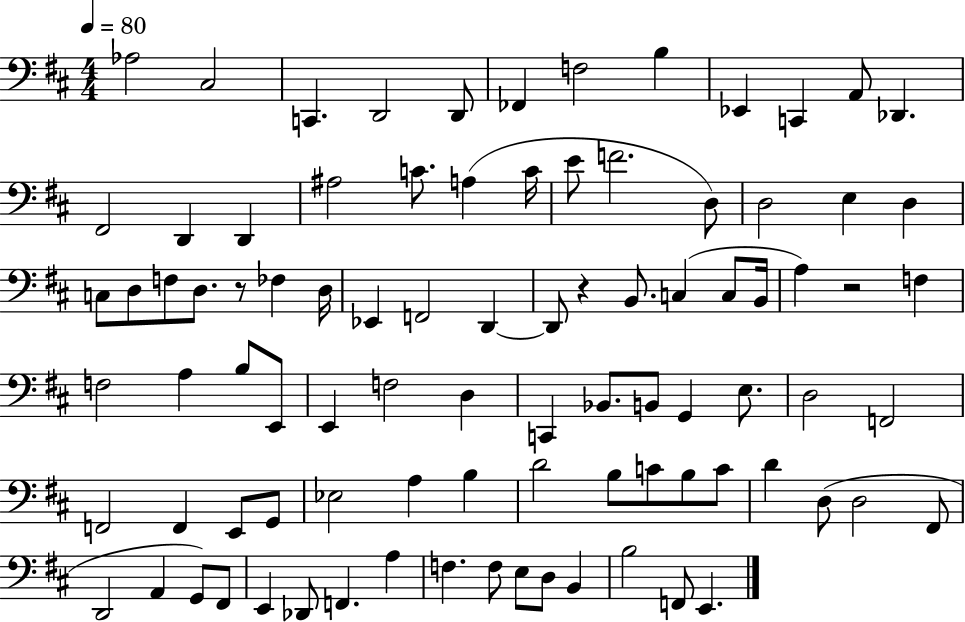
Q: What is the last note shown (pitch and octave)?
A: E2